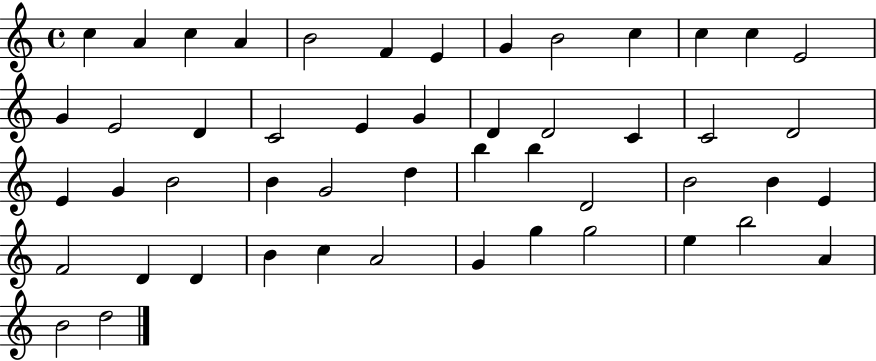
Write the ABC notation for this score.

X:1
T:
M:C
L:1/8
K:C
c2 A2 c2 A2 | B4 F2 E2 | G2 B4 c2 | c2 c2 E4 |
G2 E4 D2 | C4 E2 G2 | D2 D4 C2 | C4 D4 |
E2 G2 B4 | B2 G4 d2 | b2 b2 D4 | B4 B2 E2 |
F4 D2 D2 | B2 c2 A4 | G2 g2 g4 | e2 b4 A2 |
B4 d4 |]